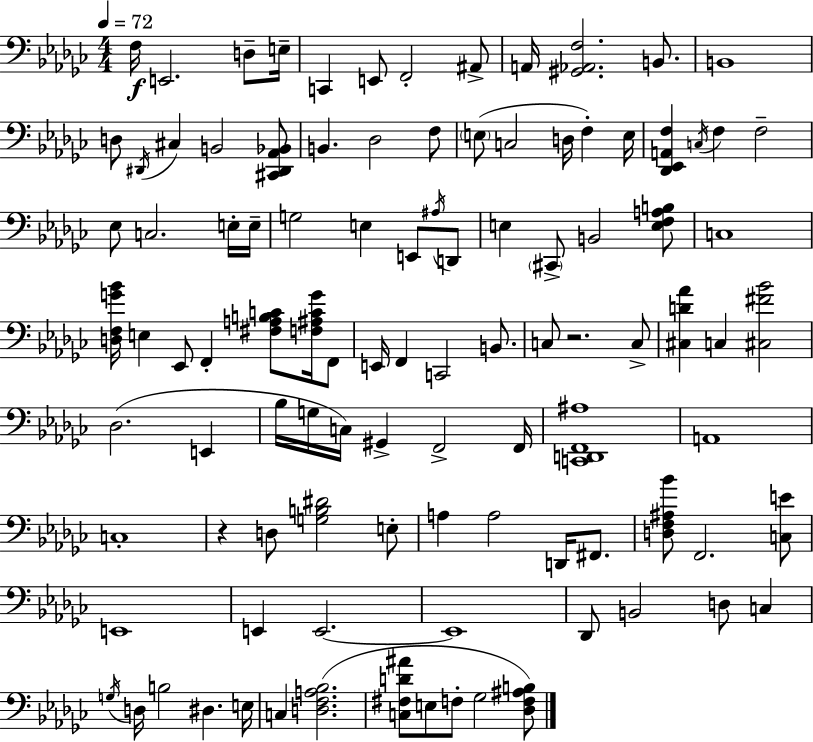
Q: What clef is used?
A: bass